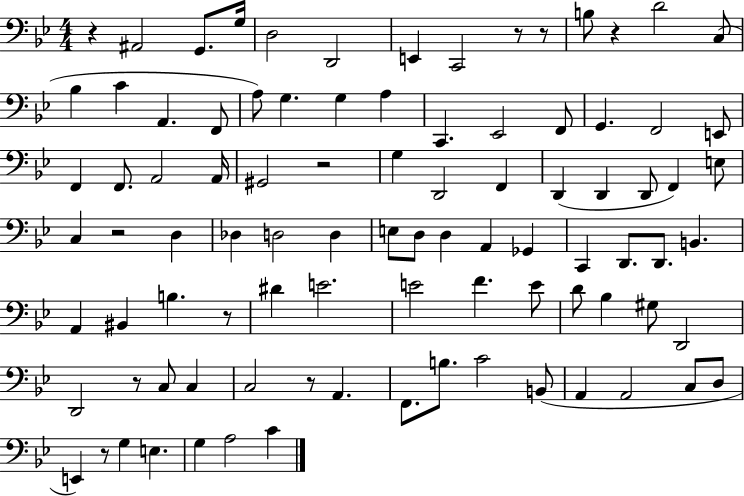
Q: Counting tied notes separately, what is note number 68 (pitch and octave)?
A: A2